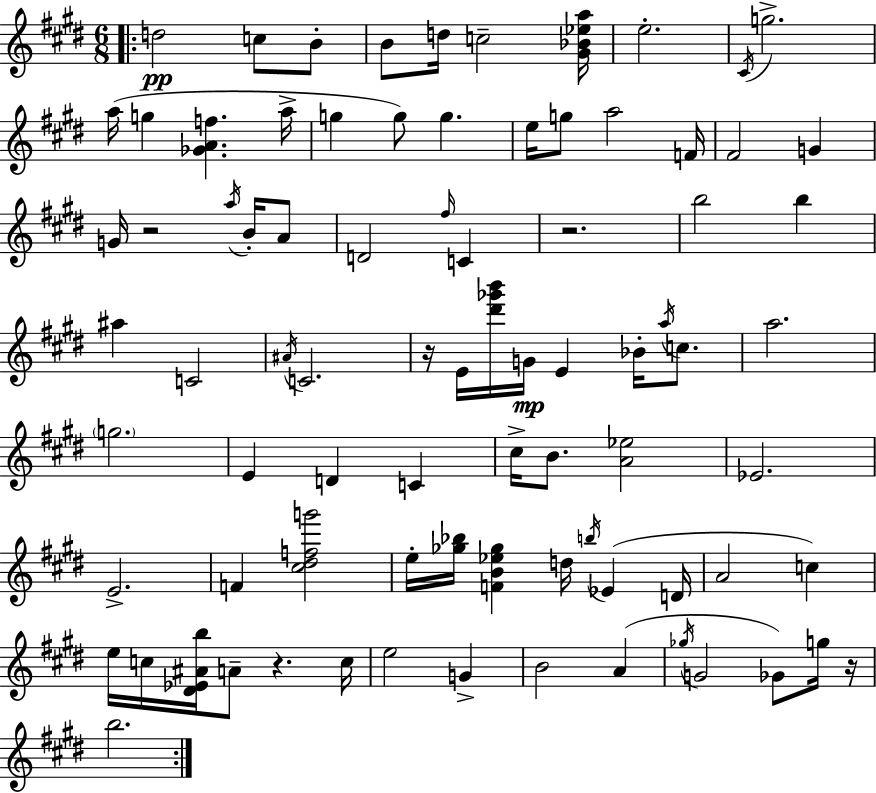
{
  \clef treble
  \numericTimeSignature
  \time 6/8
  \key e \major
  \repeat volta 2 { \bar ".|:" d''2\pp c''8 b'8-. | b'8 d''16 c''2-- <gis' bes' ees'' a''>16 | e''2.-. | \acciaccatura { cis'16 } g''2.-> | \break a''16( g''4 <ges' a' f''>4. a''16-> | g''4 g''8) g''4. | e''16 g''8 a''2 f'16 | fis'2 g'4 | \break g'16 r2 \acciaccatura { a''16 } b'16-. a'8 | d'2 \grace { fis''16 } c'4 | r2. | b''2 b''4 | \break ais''4 c'2 | \acciaccatura { ais'16 } c'2. | r16 e'16 <dis''' ges''' b'''>16 g'16\mp e'4 bes'16-. \acciaccatura { a''16 } c''8. | a''2. | \break \parenthesize g''2. | e'4 d'4 c'4 | cis''16-> b'8. <a' ees''>2 | ees'2. | \break e'2.-> | f'4 <cis'' dis'' f'' g'''>2 | e''16-. <ges'' bes''>16 <f' b' ees'' ges''>4 d''16 \acciaccatura { b''16 }( ees'4 d'16 | a'2 c''4) | \break e''16 c''16 <dis' ees' ais' b''>16 a'8-- r4. c''16 | e''2 g'4-> | b'2 a'4( | \acciaccatura { ges''16 } g'2 ges'8) g''16 r16 | \break b''2. | }
}